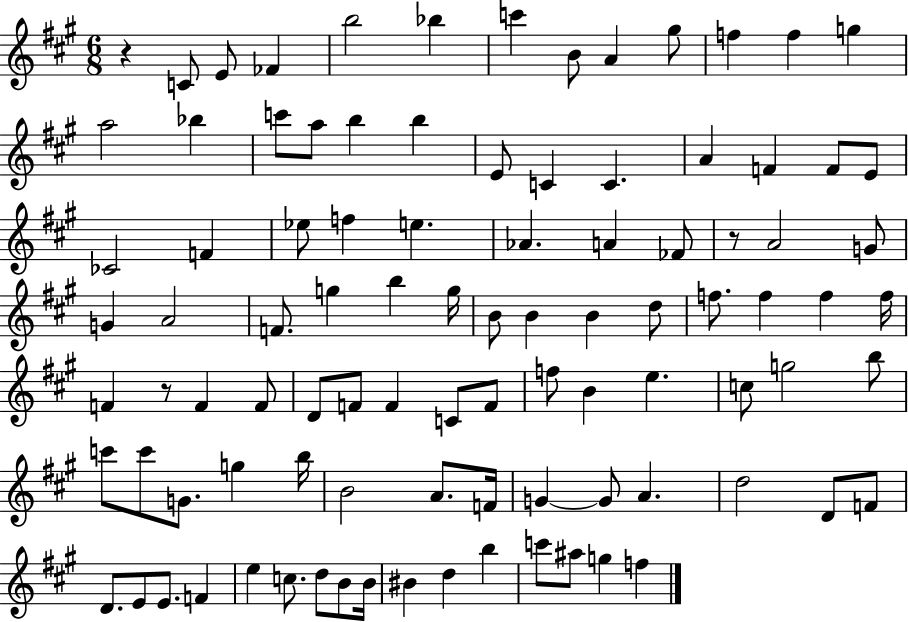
X:1
T:
M:6/8
L:1/8
K:A
z2 =C E _F2 | b4 _b2 | =c'2 B A2 g | =f2 =f2 =g2 |
a4 _b2 | =c' a b2 b2 | E =C2 =C3 | A2 =F2 =F E |
_C4 =F2 | _e =f2 =e3 | _A3 =A2 _F | z A4 =G |
=G2 A4 | =F3/2 =g2 b2 =g/2 | B B2 B2 d | =f3/2 =f2 =f2 =f/2 |
=F2 z =F2 =F | D =F =F2 =C =F | =f B2 e3 | =c =g4 b |
=c' =c' =G3/2 =g2 b/2 | B4 A3/2 =F/2 | =G2- =G A3 | d4 D =F |
D3/2 E E3/2 =F2 | e2 =c3/2 d B B/2 | ^B2 d2 =b2 | =c' ^a =g2 =f2 |]